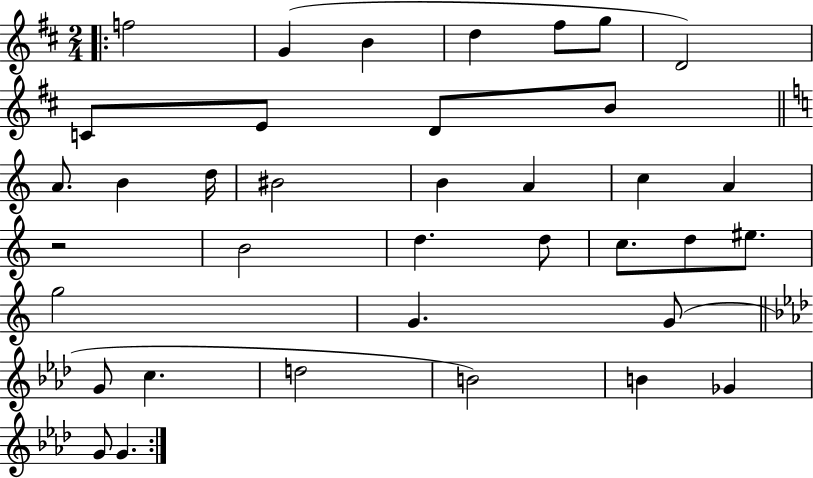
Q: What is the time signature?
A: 2/4